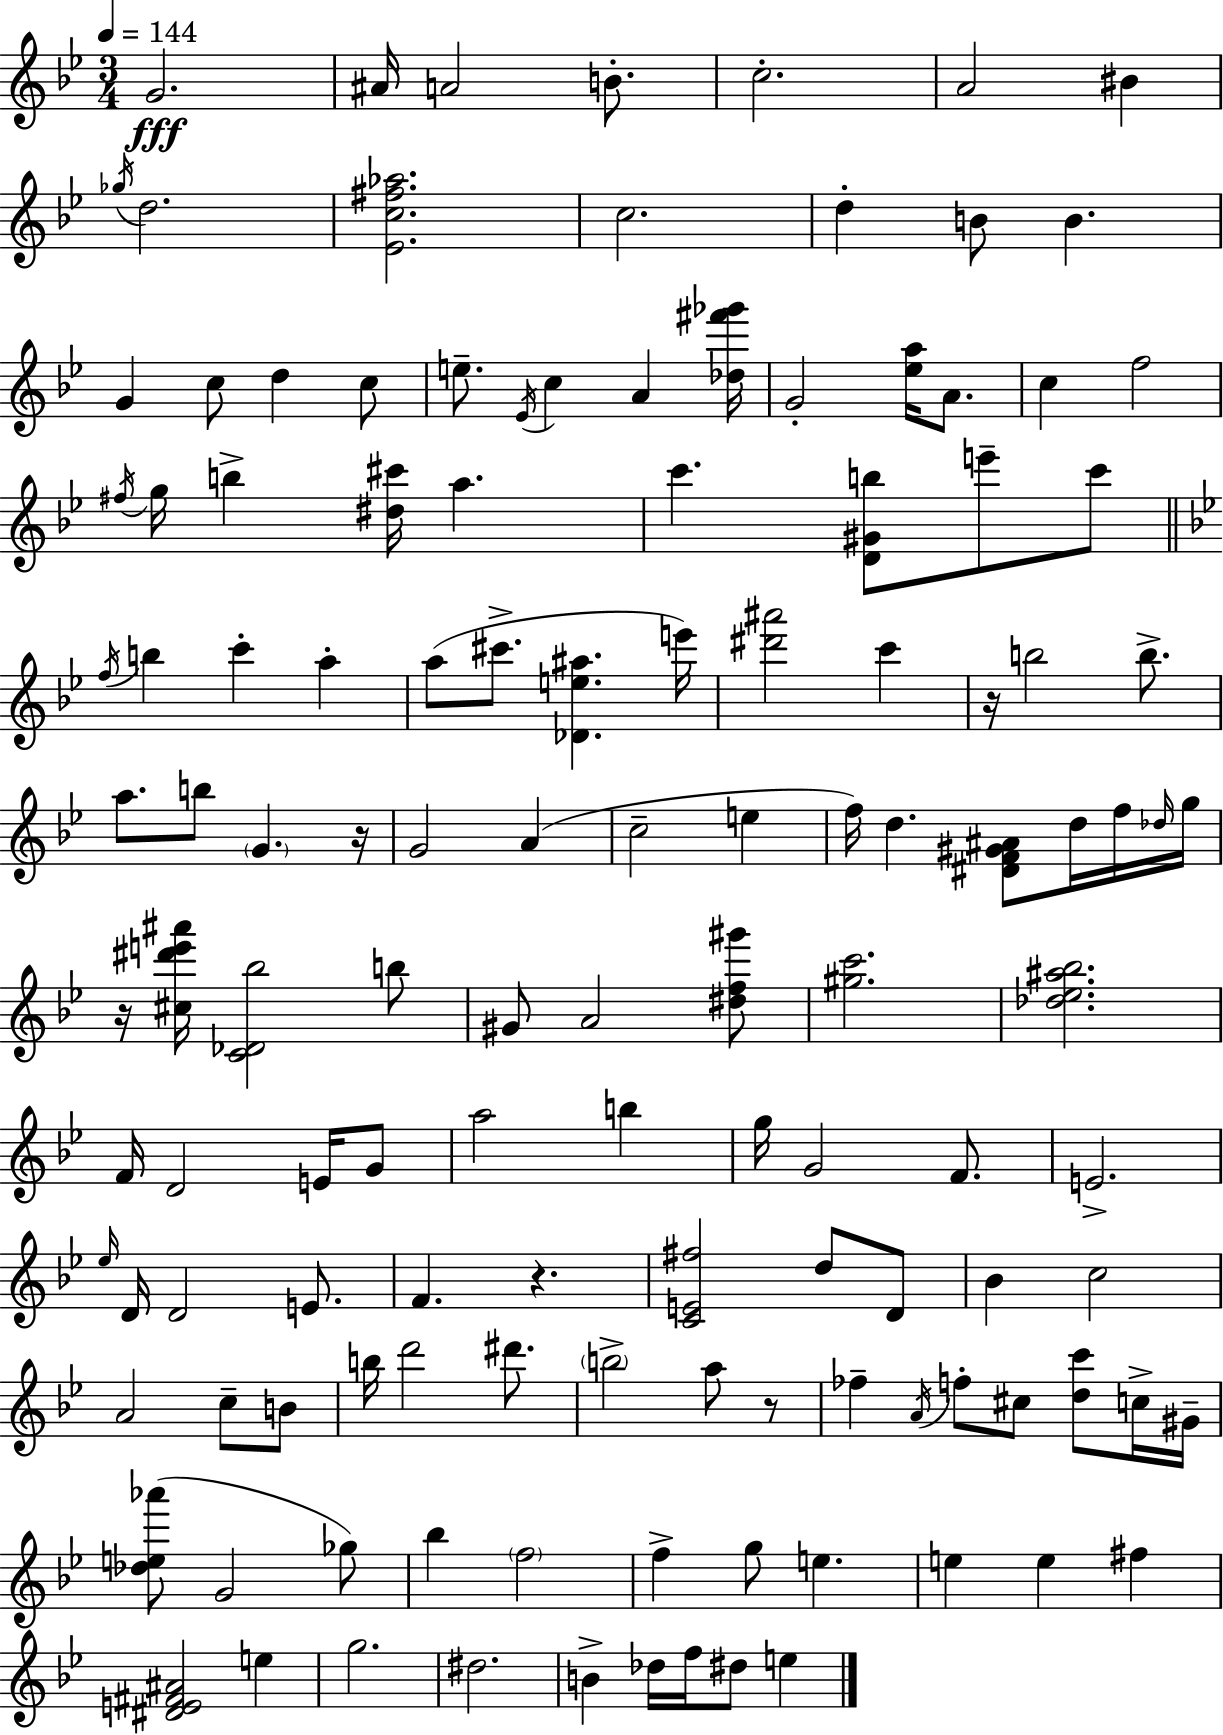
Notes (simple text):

G4/h. A#4/s A4/h B4/e. C5/h. A4/h B#4/q {Gb5/s} D5/h. [Eb4,C5,F#5,Ab5]/h. C5/h. D5/q B4/e B4/q. G4/q C5/e D5/q C5/e E5/e. {Eb4/s} C5/q A4/q [Db5,F#6,Gb6]/s G4/h [Eb5,A5]/s A4/e. C5/q F5/h {F#5/s} G5/s B5/q [D#5,C#6]/s A5/q. C6/q. [D4,G#4,B5]/e E6/e C6/e {F5/s} B5/q C6/q A5/q A5/e C#6/e. [Db4,E5,A#5]/q. E6/s [D#6,A#6]/h C6/q R/s B5/h B5/e. A5/e. B5/e G4/q. R/s G4/h A4/q C5/h E5/q F5/s D5/q. [D#4,F4,G#4,A#4]/e D5/s F5/s {Db5/s} G5/s R/s [C#5,D#6,E6,A#6]/s [C4,Db4,Bb5]/h B5/e G#4/e A4/h [D#5,F5,G#6]/e [G#5,C6]/h. [Db5,Eb5,A#5,Bb5]/h. F4/s D4/h E4/s G4/e A5/h B5/q G5/s G4/h F4/e. E4/h. {Eb5/s} D4/s D4/h E4/e. F4/q. R/q. [C4,E4,F#5]/h D5/e D4/e Bb4/q C5/h A4/h C5/e B4/e B5/s D6/h D#6/e. B5/h A5/e R/e Fb5/q {A4/s} F5/e C#5/e [D5,C6]/e C5/s G#4/s [Db5,E5,Ab6]/e G4/h Gb5/e Bb5/q F5/h F5/q G5/e E5/q. E5/q E5/q F#5/q [D#4,E4,F#4,A#4]/h E5/q G5/h. D#5/h. B4/q Db5/s F5/s D#5/e E5/q